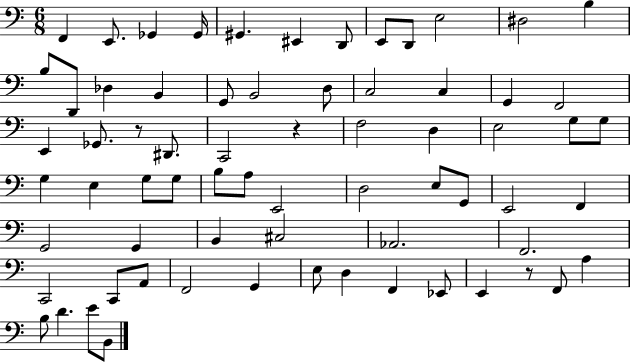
F2/q E2/e. Gb2/q Gb2/s G#2/q. E#2/q D2/e E2/e D2/e E3/h D#3/h B3/q B3/e D2/e Db3/q B2/q G2/e B2/h D3/e C3/h C3/q G2/q F2/h E2/q Gb2/e. R/e D#2/e. C2/h R/q F3/h D3/q E3/h G3/e G3/e G3/q E3/q G3/e G3/e B3/e A3/e E2/h D3/h E3/e G2/e E2/h F2/q G2/h G2/q B2/q C#3/h Ab2/h. F2/h. C2/h C2/e A2/e F2/h G2/q E3/e D3/q F2/q Eb2/e E2/q R/e F2/e A3/q B3/e D4/q. E4/e B2/e